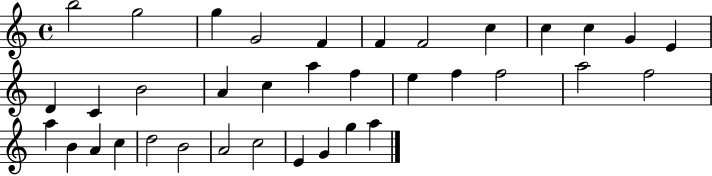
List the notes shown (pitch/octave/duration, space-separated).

B5/h G5/h G5/q G4/h F4/q F4/q F4/h C5/q C5/q C5/q G4/q E4/q D4/q C4/q B4/h A4/q C5/q A5/q F5/q E5/q F5/q F5/h A5/h F5/h A5/q B4/q A4/q C5/q D5/h B4/h A4/h C5/h E4/q G4/q G5/q A5/q